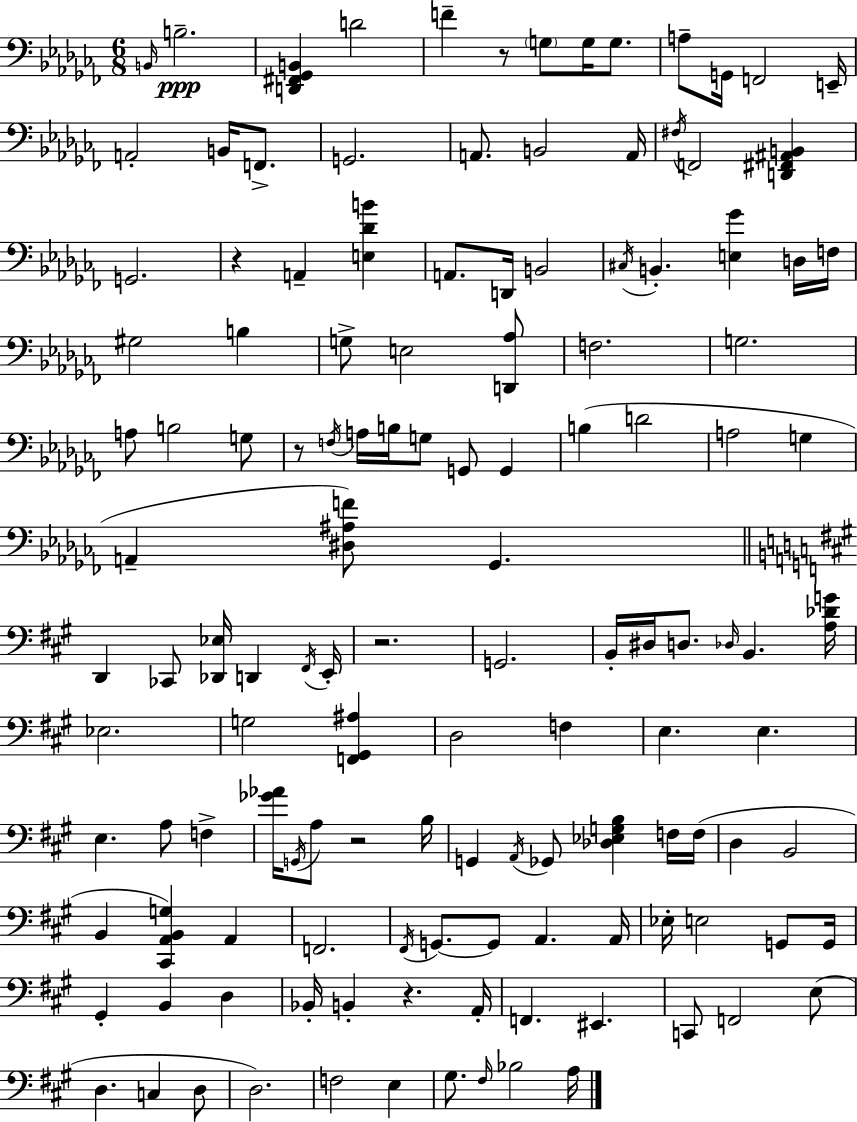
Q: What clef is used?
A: bass